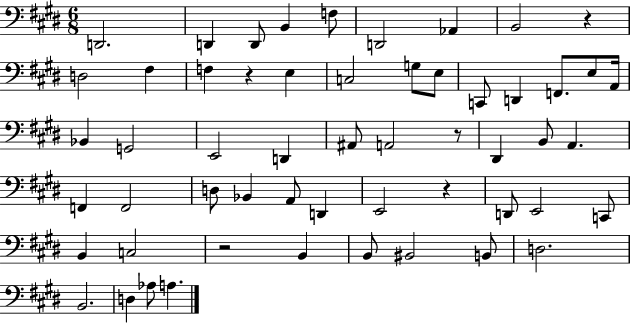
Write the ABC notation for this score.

X:1
T:
M:6/8
L:1/8
K:E clef=bass
=D,,6 | =D,,2 =D,, B,,2 =F, | =D,,4 _A,,2 | B,,4 z2 |
=D,4 F,2 | =F,2 z2 E,2 | =C,4 =G, E, | =C,, =D,,2 =F,,3/2 E, A,,/2 |
_B,,2 =G,,4 | E,,4 =D,,2 | ^A,, =A,,4 z | D,,2 B,, A,,3 |
=F,,2 =F,,4 | =D, _B,,2 A,, =D,,2 | E,,4 z2 | =D,, E,,4 =C,, |
B,,2 =C,4 | z4 B,,2 | B,, ^B,,4 =B,, | =D,6 |
B,,6 | =D,2 _A, =A,3 |]